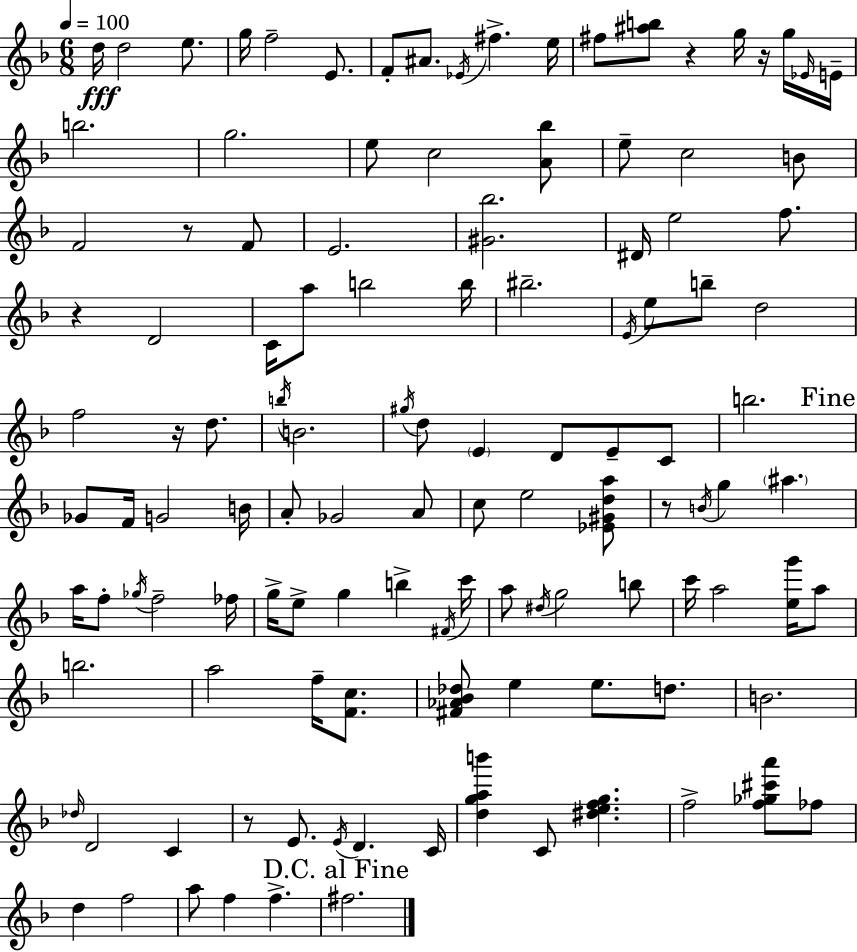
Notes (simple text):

D5/s D5/h E5/e. G5/s F5/h E4/e. F4/e A#4/e. {Eb4/s} F#5/q. E5/s F#5/e [A#5,B5]/e R/q G5/s R/s G5/s {Eb4/s} E4/s B5/h. G5/h. E5/e C5/h [A4,Bb5]/e E5/e C5/h B4/e F4/h R/e F4/e E4/h. [G#4,Bb5]/h. D#4/s E5/h F5/e. R/q D4/h C4/s A5/e B5/h B5/s B#5/h. {E4/s} E5/e B5/e D5/h F5/h R/s D5/e. {B5/s} B4/h. {G#5/s} D5/e E4/q D4/e E4/e C4/e B5/h. Gb4/e F4/s G4/h B4/s A4/e Gb4/h A4/e C5/e E5/h [Eb4,G#4,D5,A5]/e R/e {B4/s} G5/q A#5/q. A5/s F5/e {Gb5/s} F5/h Fb5/s G5/s E5/e G5/q B5/q {F#4/s} C6/s A5/e {D#5/s} G5/h B5/e C6/s A5/h [E5,G6]/s A5/e B5/h. A5/h F5/s [F4,C5]/e. [F#4,Ab4,Bb4,Db5]/e E5/q E5/e. D5/e. B4/h. {Db5/s} D4/h C4/q R/e E4/e. {E4/s} D4/q. C4/s [D5,G5,A5,B6]/q C4/e [D#5,E5,F5,G5]/q. F5/h [F5,Gb5,C#6,A6]/e Fb5/e D5/q F5/h A5/e F5/q F5/q. F#5/h.